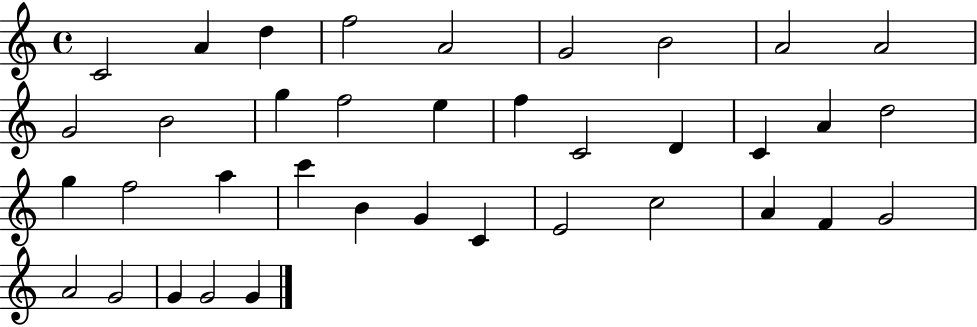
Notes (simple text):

C4/h A4/q D5/q F5/h A4/h G4/h B4/h A4/h A4/h G4/h B4/h G5/q F5/h E5/q F5/q C4/h D4/q C4/q A4/q D5/h G5/q F5/h A5/q C6/q B4/q G4/q C4/q E4/h C5/h A4/q F4/q G4/h A4/h G4/h G4/q G4/h G4/q